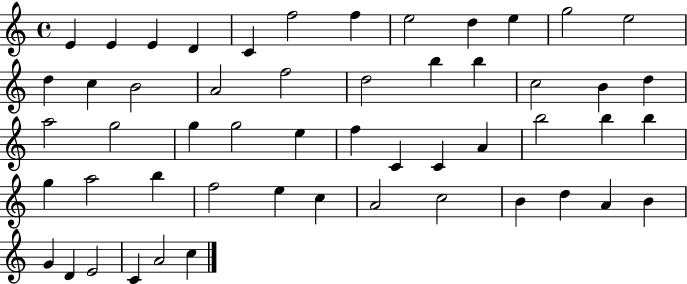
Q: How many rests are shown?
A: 0